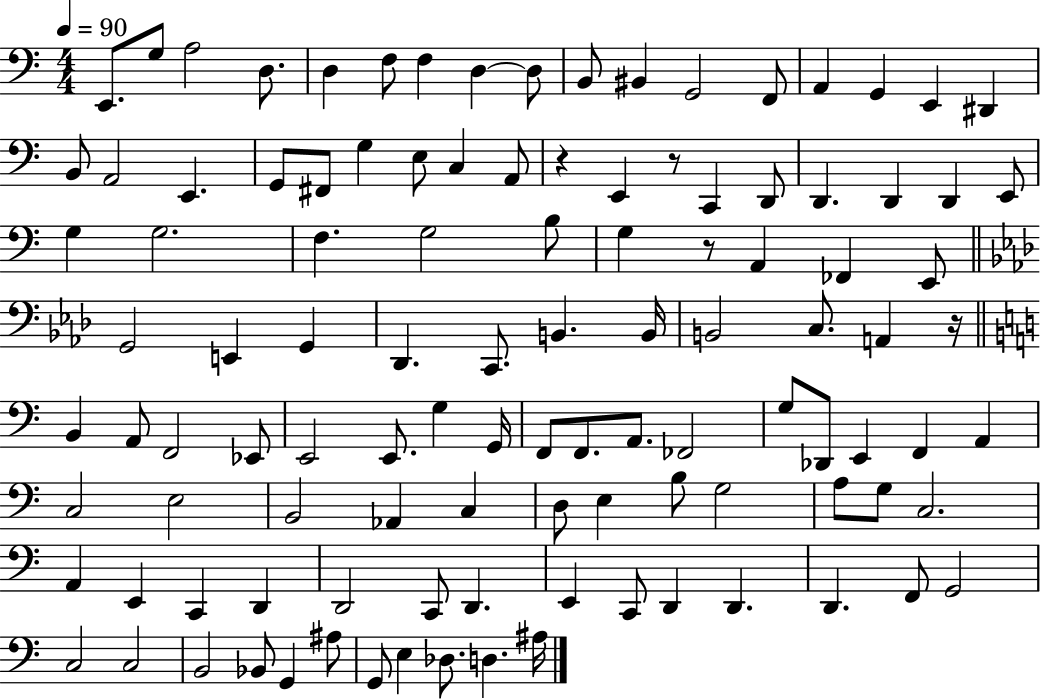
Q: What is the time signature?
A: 4/4